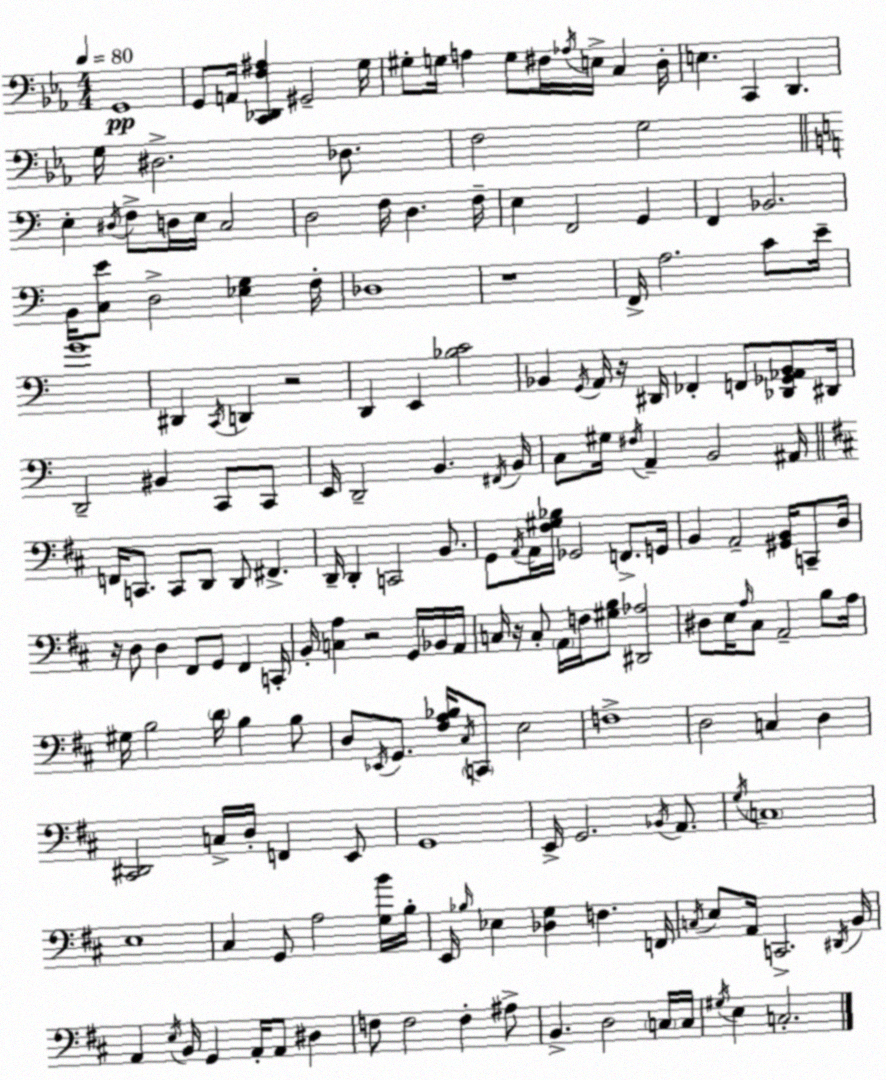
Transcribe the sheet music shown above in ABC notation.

X:1
T:
M:4/4
L:1/8
Q:1/4=80
K:Cm clef=bass
!pp!G,,8 | G,, =A,,/2 [C,,_D,,F,^A,]2 !tenuto!^G,,4 =G,/2 | .^G, =G,/2 =A,2 =G, ^F,/2 {/_A,/2} !accent!=E,/2 C,2 .D,/2 | =E,3 C,,2 D,,3 |
G,/2 !accent!^D,6 _D,3/2 | F,4 G,4 ||
K:C clef=bass
.E,2 {/^D,/2} !accent!F, =D,/2 E,/2 C,4 | D,4 F,/2 D,3 !tenuto!F,/2 | E,2 F,,4 G,,2 | F,,2 _B,,6 |
B,,/2 [C,E] !accent!D,4 [_E,G,]2 .F,/2 | _D,8 | z8 | !accent!F,,/2 A,6 C !tenuto!E/2 |
G8 | ^D,,2 {/C,,/2} =D,,2 z4 | D,,2 E,,2 [_B,C]4 | _B,,2 {/G,,/2} A,,/2 z/2 ^D,,/2 ._F,,2 =F,, [_D,,_G,,_A,,_B,,] ^D,,/2 |
!tenuto!D,,4 ^B,,2 C,, C,, | E,,/2 !tenuto!D,,4 B,,3 {/^F,,/2} B,,/2 | C, ^G,/2 {/^F,/2} !tenuto!A,,2 B,,4 ^A,,/2 ||
K:D clef=bass
=F,,/2 =C,,3/2 =C,, D,, D,, !accent!^F,,3 | !tenuto!D,,/2 .D,,2 =C,,4 B,,3/2 | G,, {/A,,/2} A,,/2 [F,^G,_B,]/2 _G,,4 !accent!=F,,3/2 =G,,/2 | B,,2 !tenuto!A,,4 [^G,,B,,]/2 !tenuto!=C,, D,/2 |
z/2 D, D,2 F,, G,, F,,2 .=C,,/2 | .B,,/2 [=C,A,]2 z4 G,,/2 _B,,/2 A,,/2 | =C,/2 z/2 .=C, A,,/2 =F,/2 [^G,B,] [^D,,_A,]4 | ^D, E,/2 {A,/2} C, !tenuto!A,,4 B, A,/2 |
^G,/2 B,4 D/2 B,2 B, | D, {/_E,,/2} G,,3/2 [F,A,_B,]/2 {/C,/2} =C,, =E,4 | !accent!=F,8 | D,4 =C,2 D,2 |
[C,,^D,,]4 !accent!=C,/2 .=D,/2 =F,,2 E,, | G,,8 | !accent!E,,/2 G,,6 {/_B,,/2} A,,3/2 | {/G,/2} =C,8 |
E,8 | C,2 G,, A,4 [G,B]/2 .B,/2 | E,,/2 {_B,/2} _E,2 [_D,G,]2 =F,3 =F,,/2 | {/=C,/2} E, A,,/2 !accent!=C,,6 {/^D,,/2} B,,/2 |
A,,2 {/E,/2} B,,/2 G,,2 .A,,/2 A,, ^D,2 | =F, =F,4 .=F,2 !accent!^A, | !accent!B,,3 D,4 =C,/2 =C,/2 | {/^G,/2} E,2 .=C,6 |]